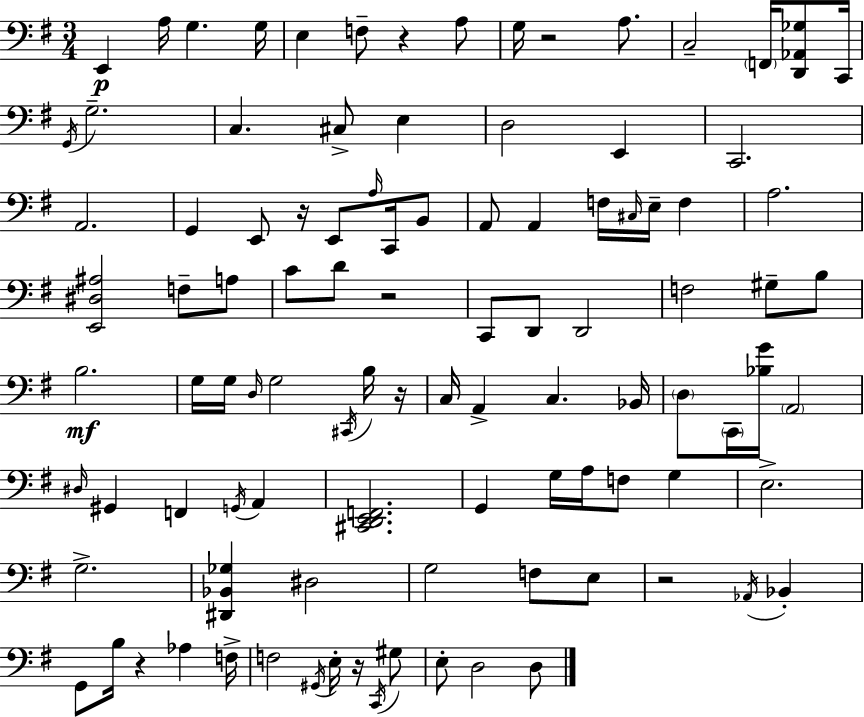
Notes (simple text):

E2/q A3/s G3/q. G3/s E3/q F3/e R/q A3/e G3/s R/h A3/e. C3/h F2/s [D2,Ab2,Gb3]/e C2/s {G2/s} G3/h. C3/q. C#3/e E3/q D3/h E2/q C2/h. A2/h. G2/q E2/e R/s E2/e {A3/s} C2/s B2/e A2/e A2/q F3/s {C#3/s} E3/s F3/q A3/h. [E2,D#3,A#3]/h F3/e A3/e C4/e D4/e R/h C2/e D2/e D2/h F3/h G#3/e B3/e B3/h. G3/s G3/s {D3/s} G3/h {C#2/s} B3/s R/s C3/s A2/q C3/q. Bb2/s D3/e C2/s [Bb3,G4]/s A2/h {D#3/s} G#2/q F2/q {G2/s} A2/q [C#2,D2,E2,F2]/h. G2/q G3/s A3/s F3/e G3/q E3/h. G3/h. [D#2,Bb2,Gb3]/q D#3/h G3/h F3/e E3/e R/h {Ab2/s} Bb2/q G2/e B3/s R/q Ab3/q F3/s F3/h {G#2/s} E3/s R/s {C2/s} G#3/e E3/e D3/h D3/e